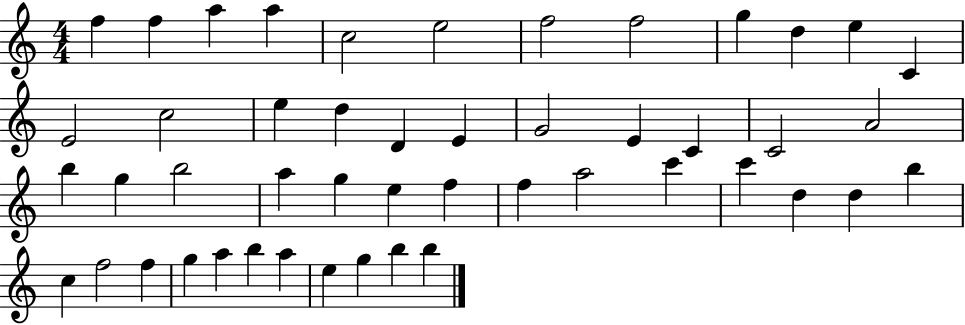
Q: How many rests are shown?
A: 0